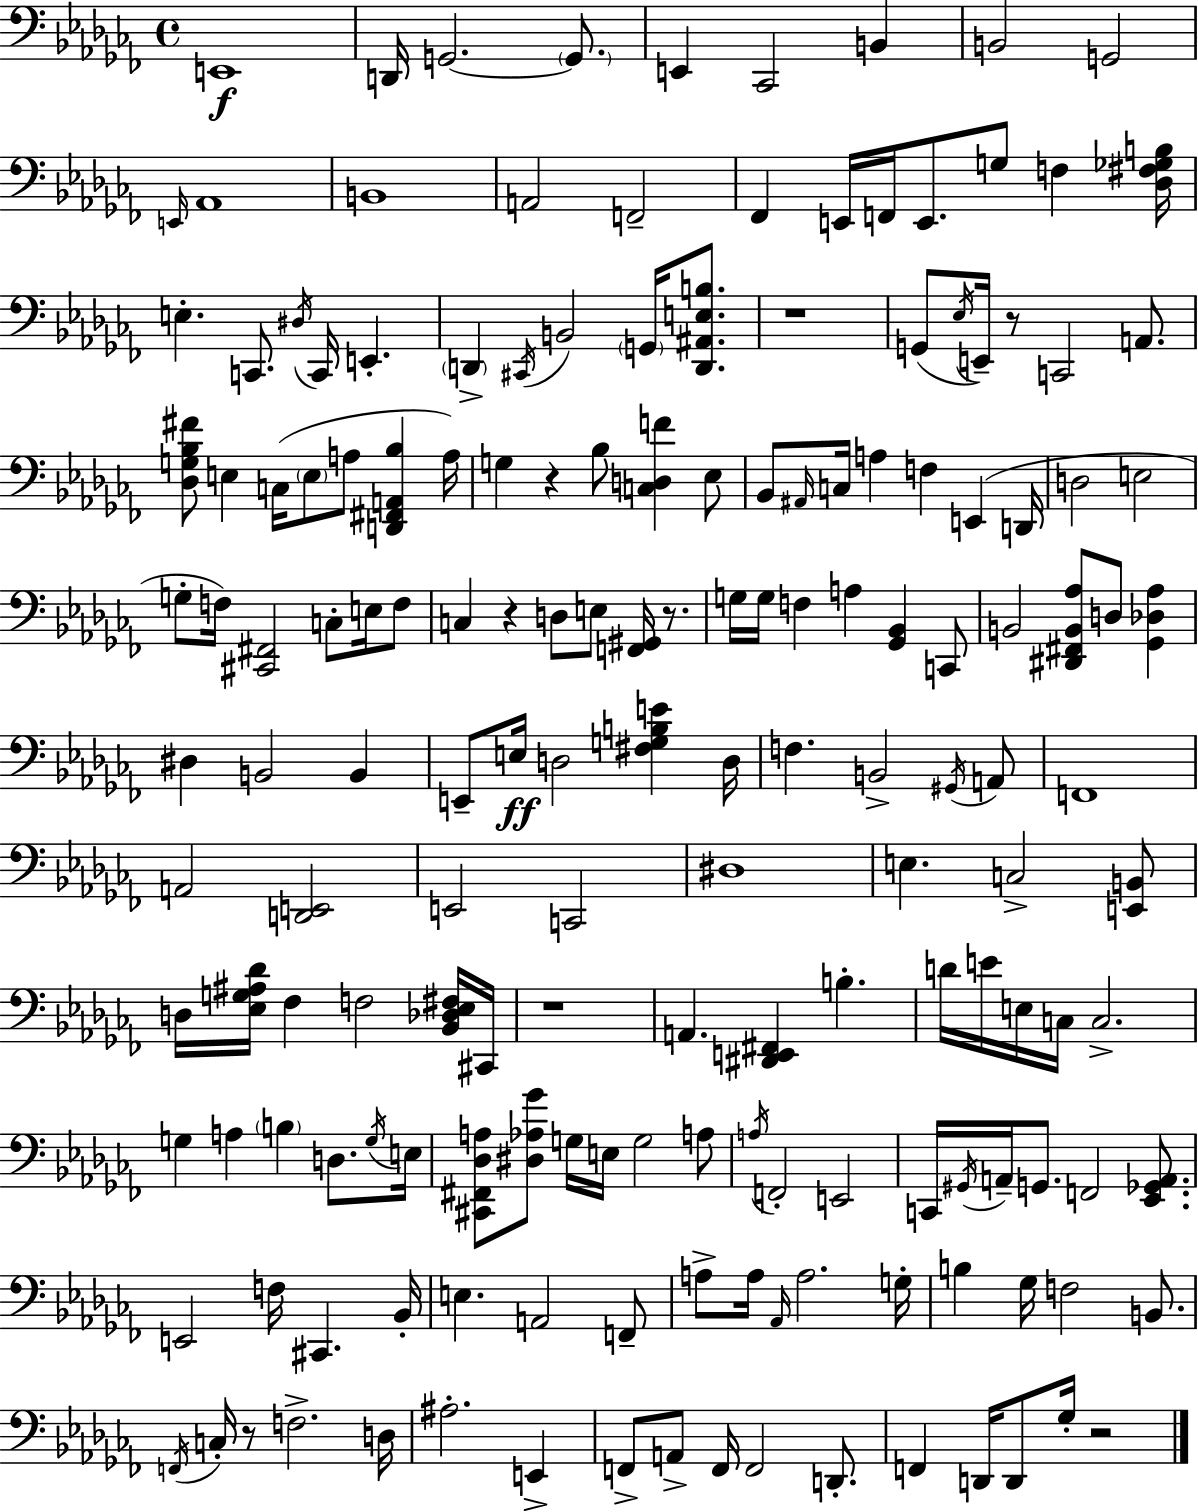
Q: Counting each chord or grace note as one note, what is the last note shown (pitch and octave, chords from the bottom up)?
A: Gb3